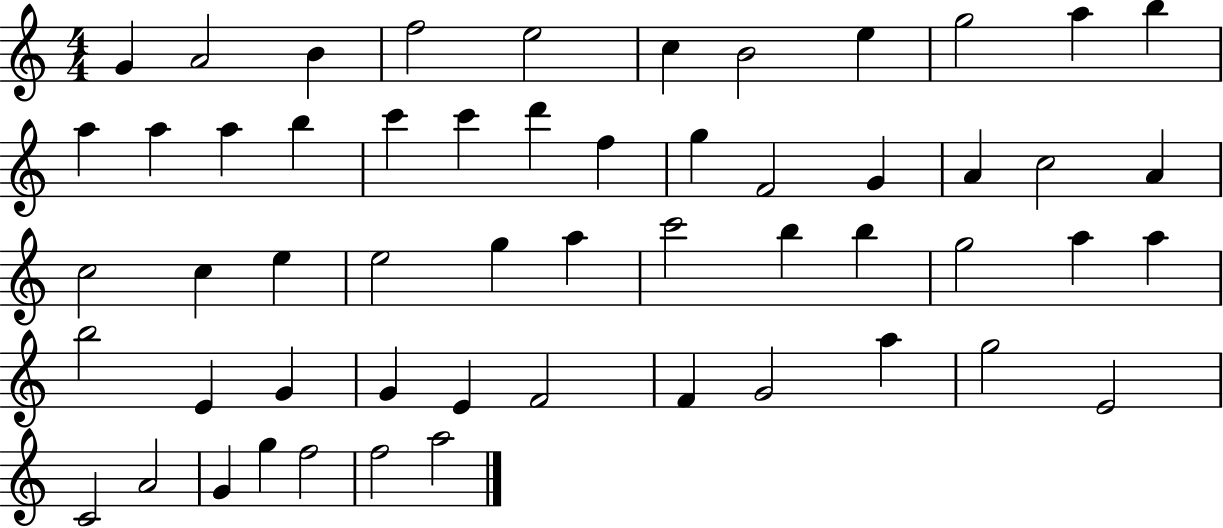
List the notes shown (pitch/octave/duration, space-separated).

G4/q A4/h B4/q F5/h E5/h C5/q B4/h E5/q G5/h A5/q B5/q A5/q A5/q A5/q B5/q C6/q C6/q D6/q F5/q G5/q F4/h G4/q A4/q C5/h A4/q C5/h C5/q E5/q E5/h G5/q A5/q C6/h B5/q B5/q G5/h A5/q A5/q B5/h E4/q G4/q G4/q E4/q F4/h F4/q G4/h A5/q G5/h E4/h C4/h A4/h G4/q G5/q F5/h F5/h A5/h